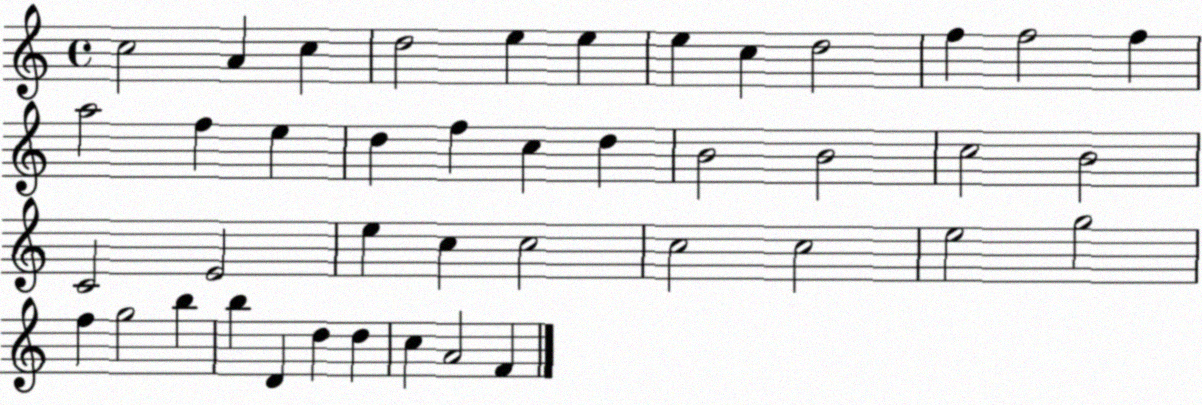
X:1
T:
M:C
L:1/8
K:C
c4 A2 c2 | d4 e2 e2 | e2 c2 d4 | f2 f4 f2 |
a4 f2 e2 | d2 f2 c2 d2 | B4 B4 | c4 B4 |
C4 E4 | e2 c2 c4 | c4 c4 | e4 g4 |
f2 g4 b2 | b2 D2 d2 d2 | c2 A4 F2 |]